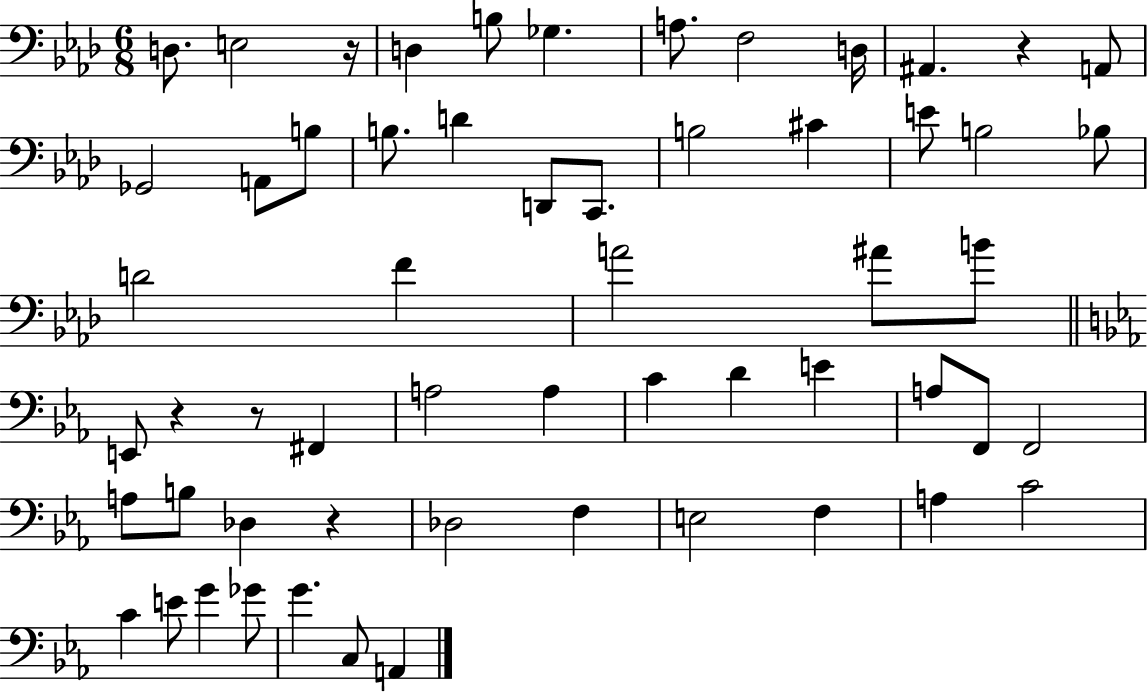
D3/e. E3/h R/s D3/q B3/e Gb3/q. A3/e. F3/h D3/s A#2/q. R/q A2/e Gb2/h A2/e B3/e B3/e. D4/q D2/e C2/e. B3/h C#4/q E4/e B3/h Bb3/e D4/h F4/q A4/h A#4/e B4/e E2/e R/q R/e F#2/q A3/h A3/q C4/q D4/q E4/q A3/e F2/e F2/h A3/e B3/e Db3/q R/q Db3/h F3/q E3/h F3/q A3/q C4/h C4/q E4/e G4/q Gb4/e G4/q. C3/e A2/q